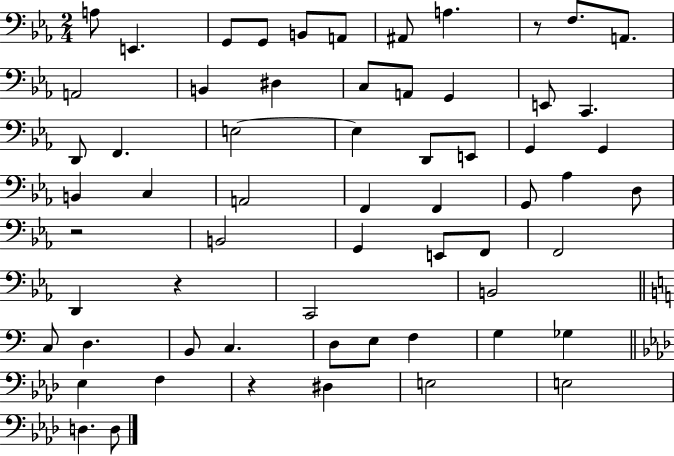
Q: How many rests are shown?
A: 4